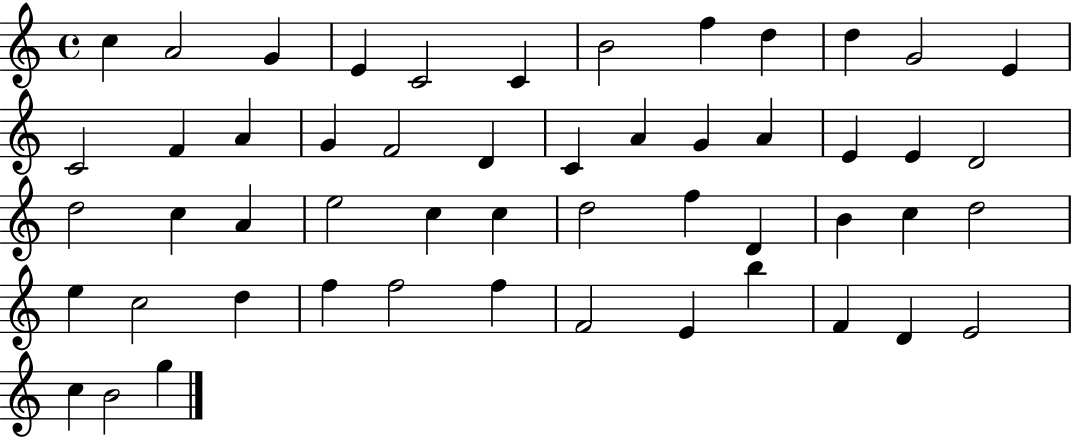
{
  \clef treble
  \time 4/4
  \defaultTimeSignature
  \key c \major
  c''4 a'2 g'4 | e'4 c'2 c'4 | b'2 f''4 d''4 | d''4 g'2 e'4 | \break c'2 f'4 a'4 | g'4 f'2 d'4 | c'4 a'4 g'4 a'4 | e'4 e'4 d'2 | \break d''2 c''4 a'4 | e''2 c''4 c''4 | d''2 f''4 d'4 | b'4 c''4 d''2 | \break e''4 c''2 d''4 | f''4 f''2 f''4 | f'2 e'4 b''4 | f'4 d'4 e'2 | \break c''4 b'2 g''4 | \bar "|."
}